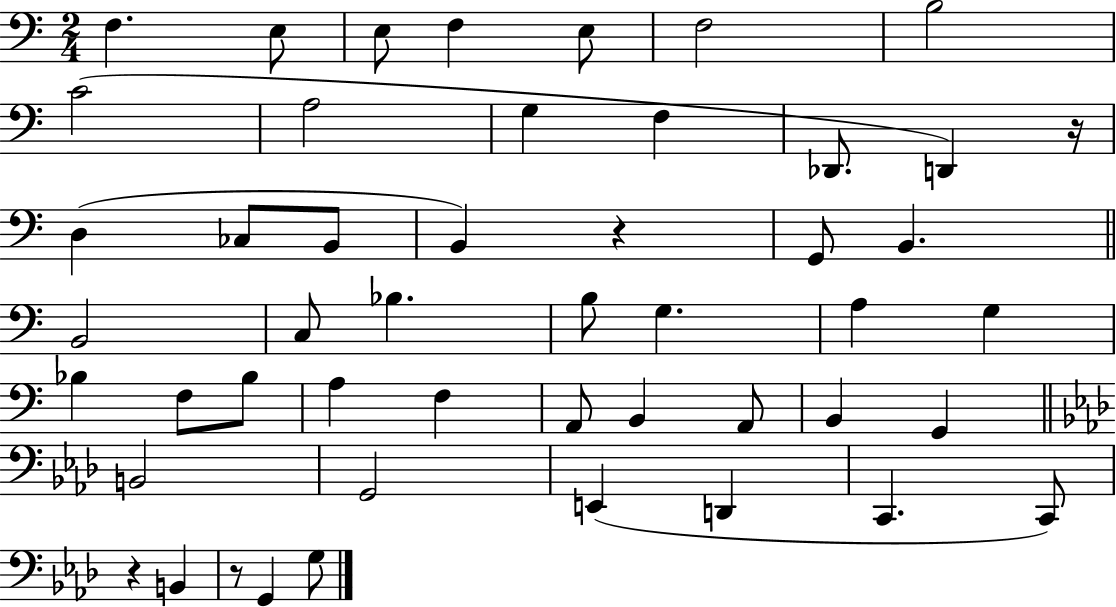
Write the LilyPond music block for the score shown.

{
  \clef bass
  \numericTimeSignature
  \time 2/4
  \key c \major
  f4. e8 | e8 f4 e8 | f2 | b2 | \break c'2( | a2 | g4 f4 | des,8. d,4) r16 | \break d4( ces8 b,8 | b,4) r4 | g,8 b,4. | \bar "||" \break \key c \major b,2 | c8 bes4. | b8 g4. | a4 g4 | \break bes4 f8 bes8 | a4 f4 | a,8 b,4 a,8 | b,4 g,4 | \break \bar "||" \break \key aes \major b,2 | g,2 | e,4( d,4 | c,4. c,8) | \break r4 b,4 | r8 g,4 g8 | \bar "|."
}